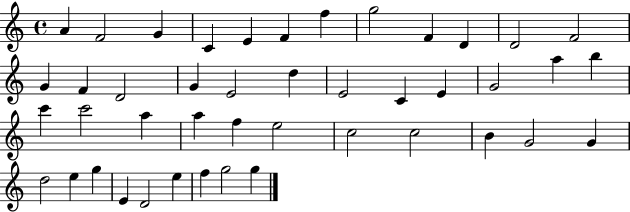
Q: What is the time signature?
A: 4/4